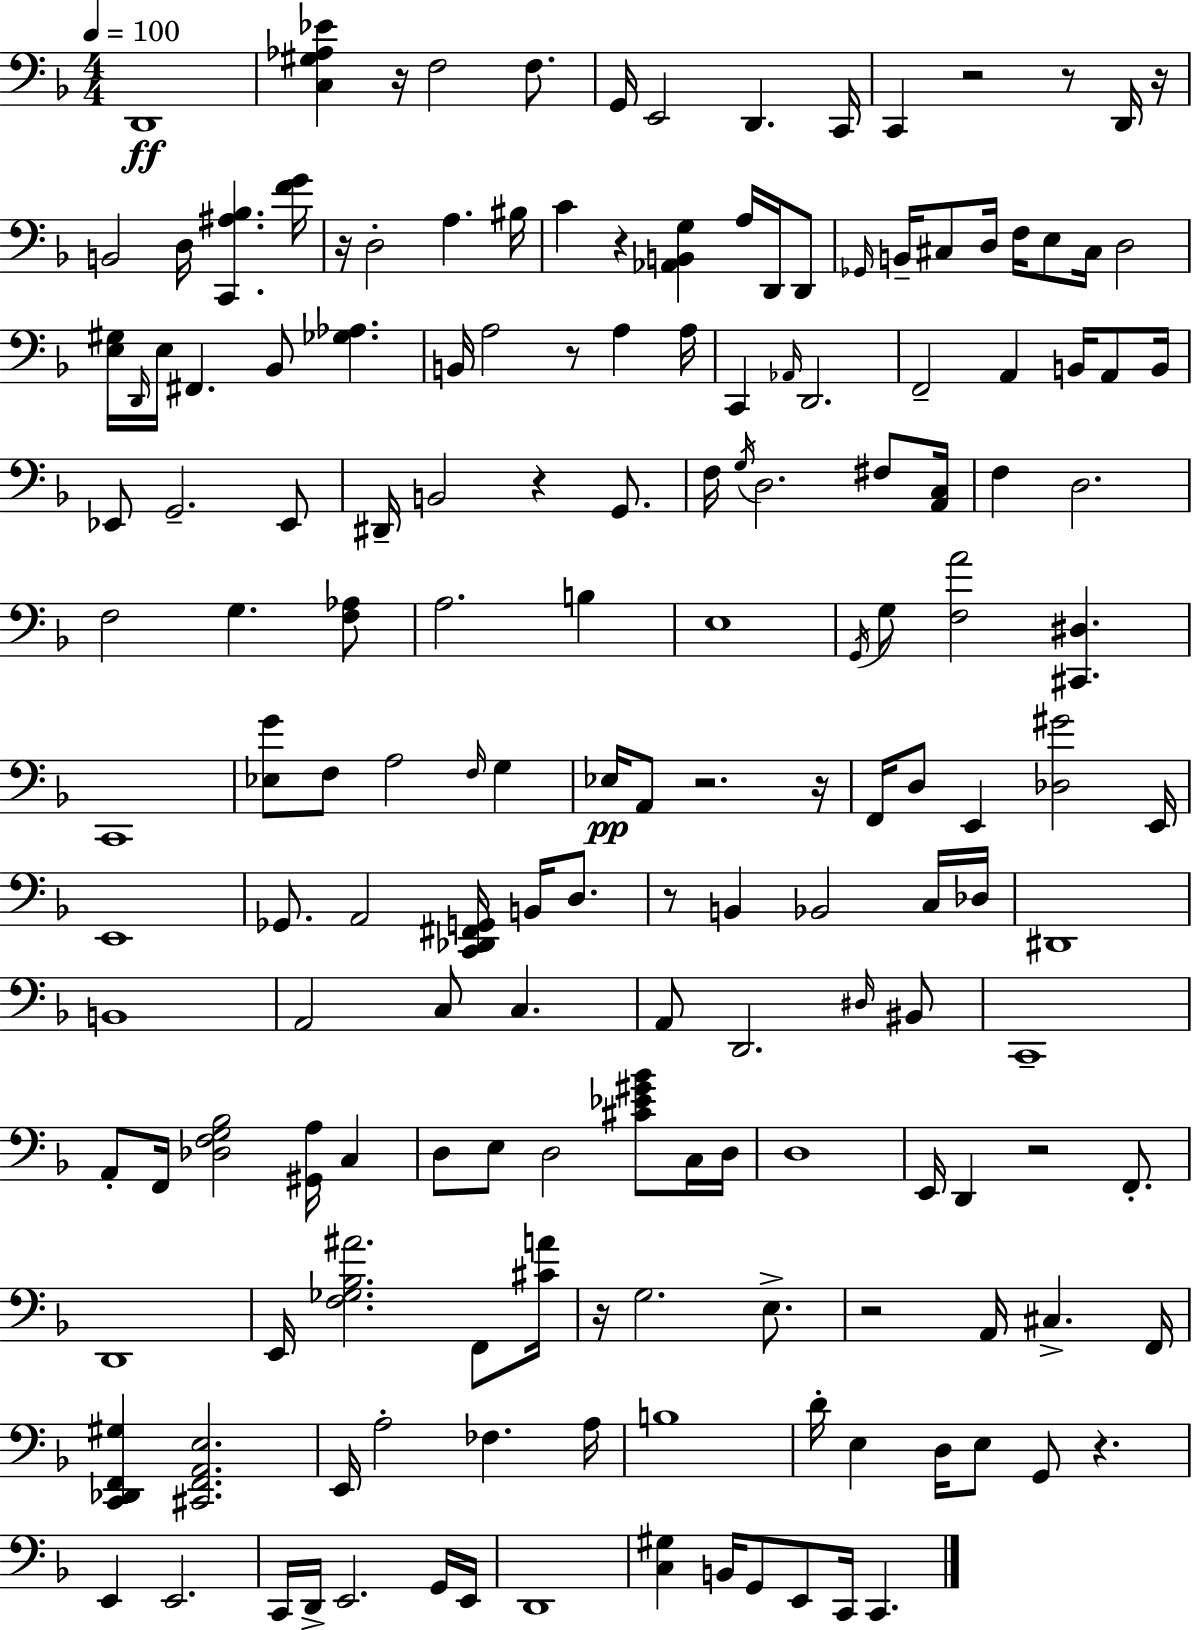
{
  \clef bass
  \numericTimeSignature
  \time 4/4
  \key f \major
  \tempo 4 = 100
  d,1\ff | <c gis aes ees'>4 r16 f2 f8. | g,16 e,2 d,4. c,16 | c,4 r2 r8 d,16 r16 | \break b,2 d16 <c, ais bes>4. <f' g'>16 | r16 d2-. a4. bis16 | c'4 r4 <aes, b, g>4 a16 d,16 d,8 | \grace { ges,16 } b,16-- cis8 d16 f16 e8 cis16 d2 | \break <e gis>16 \grace { d,16 } e16 fis,4. bes,8 <ges aes>4. | b,16 a2 r8 a4 a16 | c,4 \grace { aes,16 } d,2. | f,2-- a,4 b,16 a,8 b,16 | \break ees,8 g,2.-- ees,8 | dis,16-- b,2 r4 g,8. | f16 \acciaccatura { g16 } d2. fis8 <a, c>16 | f4 d2. | \break f2 g4. <f aes>8 | a2. b4 | e1 | \acciaccatura { g,16 } g8 <f a'>2 <cis, dis>4. | \break c,1 | <ees g'>8 f8 a2 \grace { f16 } g4 | ees16\pp a,8 r2. r16 | f,16 d8 e,4 <des gis'>2 e,16 | \break e,1 | ges,8. a,2 <c, des, fis, g,>16 b,16 d8. | r8 b,4 bes,2 c16 des16 | dis,1 | \break b,1 | a,2 c8 c4. | a,8 d,2. \grace { dis16 } bis,8 | c,1-- | \break a,8-. f,16 <des f g bes>2 <gis, a>16 c4 | d8 e8 d2 <cis' ees' gis' bes'>8 c16 d16 | d1 | e,16 d,4 r2 f,8.-. | \break d,1 | e,16 <f ges bes ais'>2. f,8 <cis' a'>16 | r16 g2. e8.-> | r2 a,16 cis4.-> f,16 | \break <c, des, f, gis>4 <cis, f, a, e>2. | e,16 a2-. fes4. a16 | b1 | d'16-. e4 d16 e8 g,8 r4. | \break e,4 e,2. | c,16 d,16-> e,2. g,16 e,16 | d,1 | <c gis>4 b,16 g,8 e,8 c,16 c,4. | \break \bar "|."
}